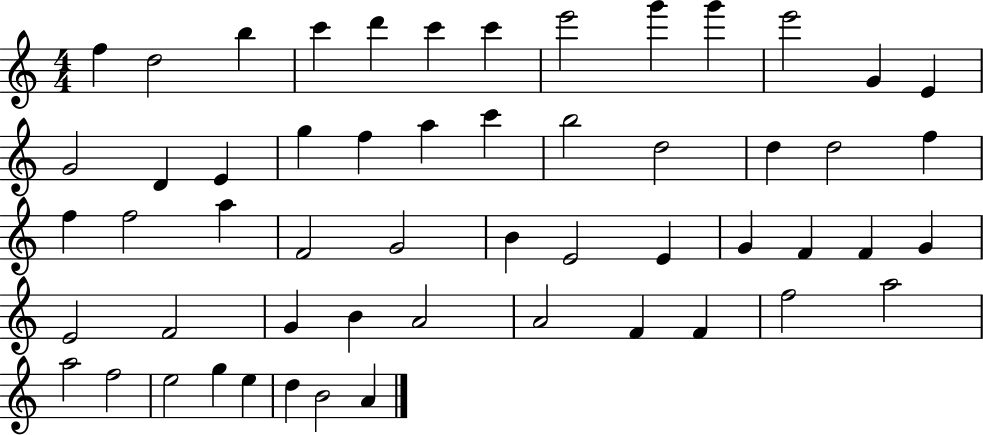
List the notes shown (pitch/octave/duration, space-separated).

F5/q D5/h B5/q C6/q D6/q C6/q C6/q E6/h G6/q G6/q E6/h G4/q E4/q G4/h D4/q E4/q G5/q F5/q A5/q C6/q B5/h D5/h D5/q D5/h F5/q F5/q F5/h A5/q F4/h G4/h B4/q E4/h E4/q G4/q F4/q F4/q G4/q E4/h F4/h G4/q B4/q A4/h A4/h F4/q F4/q F5/h A5/h A5/h F5/h E5/h G5/q E5/q D5/q B4/h A4/q